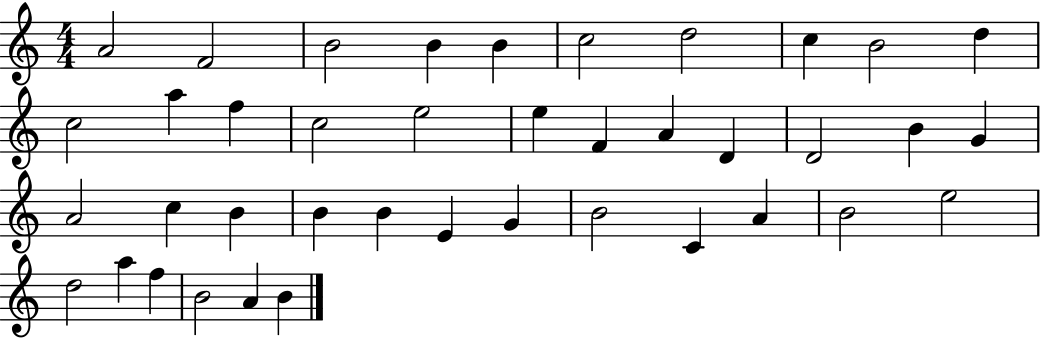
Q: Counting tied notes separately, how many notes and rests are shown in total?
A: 40